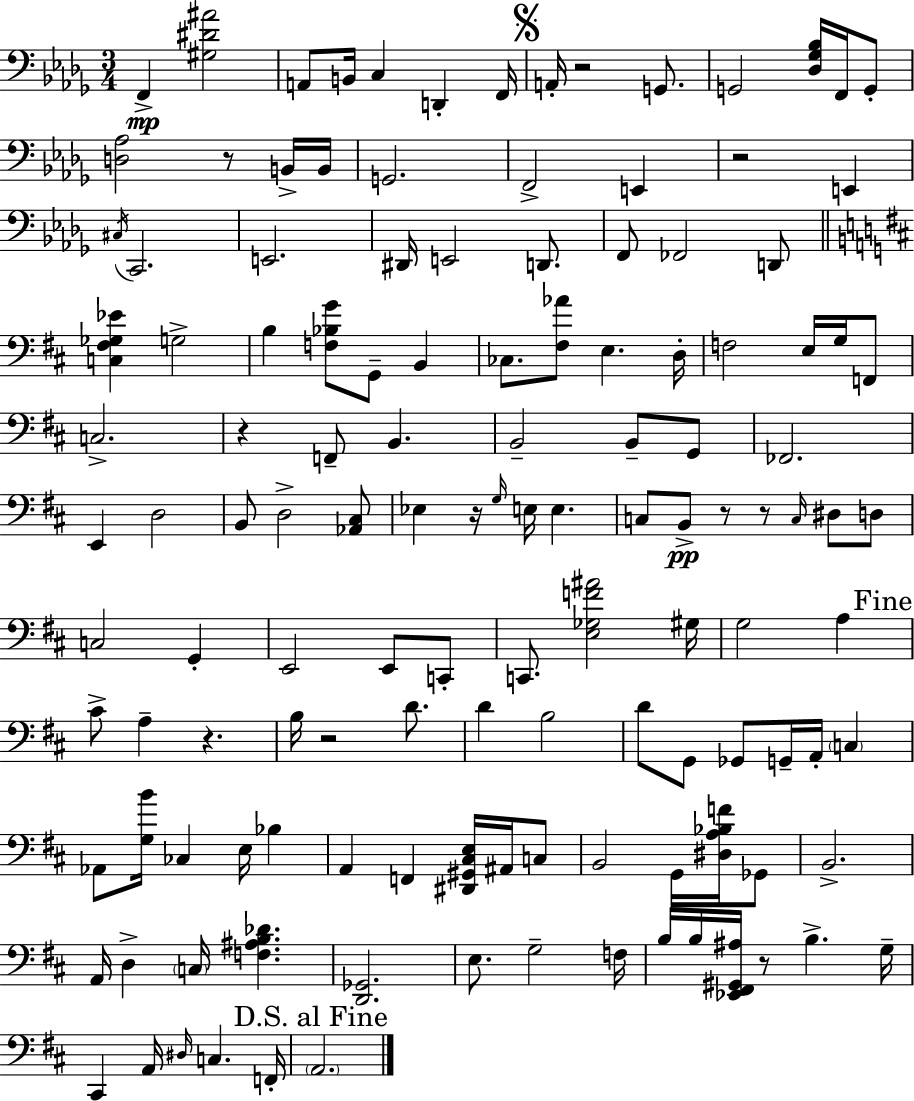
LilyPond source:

{
  \clef bass
  \numericTimeSignature
  \time 3/4
  \key bes \minor
  f,4->\mp <gis dis' ais'>2 | a,8 b,16 c4 d,4-. f,16 | \mark \markup { \musicglyph "scripts.segno" } a,16-. r2 g,8. | g,2 <des ges bes>16 f,16 g,8-. | \break <d aes>2 r8 b,16-> b,16 | g,2. | f,2-> e,4 | r2 e,4 | \break \acciaccatura { cis16 } c,2. | e,2. | dis,16 e,2 d,8. | f,8 fes,2 d,8 | \break \bar "||" \break \key b \minor <c fis ges ees'>4 g2-> | b4 <f bes g'>8 g,8-- b,4 | ces8. <fis aes'>8 e4. d16-. | f2 e16 g16 f,8 | \break c2.-> | r4 f,8-- b,4. | b,2-- b,8-- g,8 | fes,2. | \break e,4 d2 | b,8 d2-> <aes, cis>8 | ees4 r16 \grace { g16 } e16 e4. | c8 b,8->\pp r8 r8 \grace { c16 } dis8 d8 | \break c2 g,4-. | e,2 e,8 c,8-. | c,8. <e ges f' ais'>2 gis16 | g2 a4 | \break \once \override Score.RehearsalMark.break-visibility = #begin-of-line-invisible \once \override Score.RehearsalMark.self-alignment-X = #RIGHT \mark "Fine" cis'8-> a4-- r4. | b16 r2 d'8. | d'4 b2 | d'8 g,8 ges,8 g,16-- a,16-. \parenthesize c4 | \break aes,8 <g b'>16 ces4 e16 bes4 | a,4 f,4 <dis, gis, cis e>16 ais,16 c8 | b,2 g,16 <dis a bes f'>16 ges,8 | b,2.-> | \break a,16 d4-> \parenthesize c16 <f ais b des'>4. | <d, ges,>2. | e8. g2-- f16 | b16 b16 <ees, fis, gis, ais>16 r8 b4.-> g16-- | \break cis,4 a,16 \grace { dis16 } c4. f,16-. | \parenthesize a,2. | \once \override Score.RehearsalMark.break-visibility = #begin-of-line-invisible \once \override Score.RehearsalMark.self-alignment-X = #RIGHT \mark "D.S. al Fine" \bar "|."
}